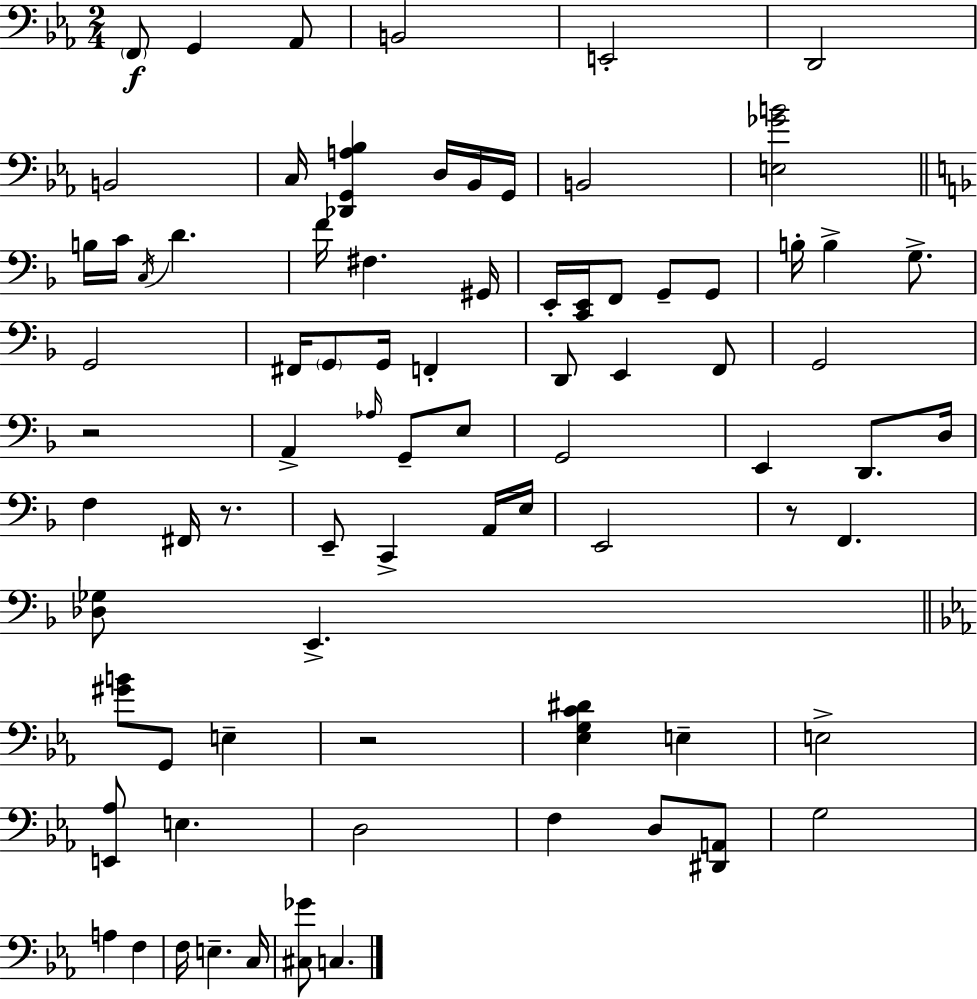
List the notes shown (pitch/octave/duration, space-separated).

F2/e G2/q Ab2/e B2/h E2/h D2/h B2/h C3/s [Db2,G2,A3,Bb3]/q D3/s Bb2/s G2/s B2/h [E3,Gb4,B4]/h B3/s C4/s {C3/s} D4/q. F4/s F#3/q. G#2/s E2/s [C2,E2]/s F2/e G2/e G2/e B3/s B3/q G3/e. G2/h F#2/s G2/e G2/s F2/q D2/e E2/q F2/e G2/h R/h A2/q {Ab3/s} G2/e E3/e G2/h E2/q D2/e. D3/s F3/q F#2/s R/e. E2/e C2/q A2/s E3/s E2/h R/e F2/q. [Db3,Gb3]/e E2/q. [G#4,B4]/e G2/e E3/q R/h [Eb3,G3,C4,D#4]/q E3/q E3/h [E2,Ab3]/e E3/q. D3/h F3/q D3/e [D#2,A2]/e G3/h A3/q F3/q F3/s E3/q. C3/s [C#3,Gb4]/e C3/q.